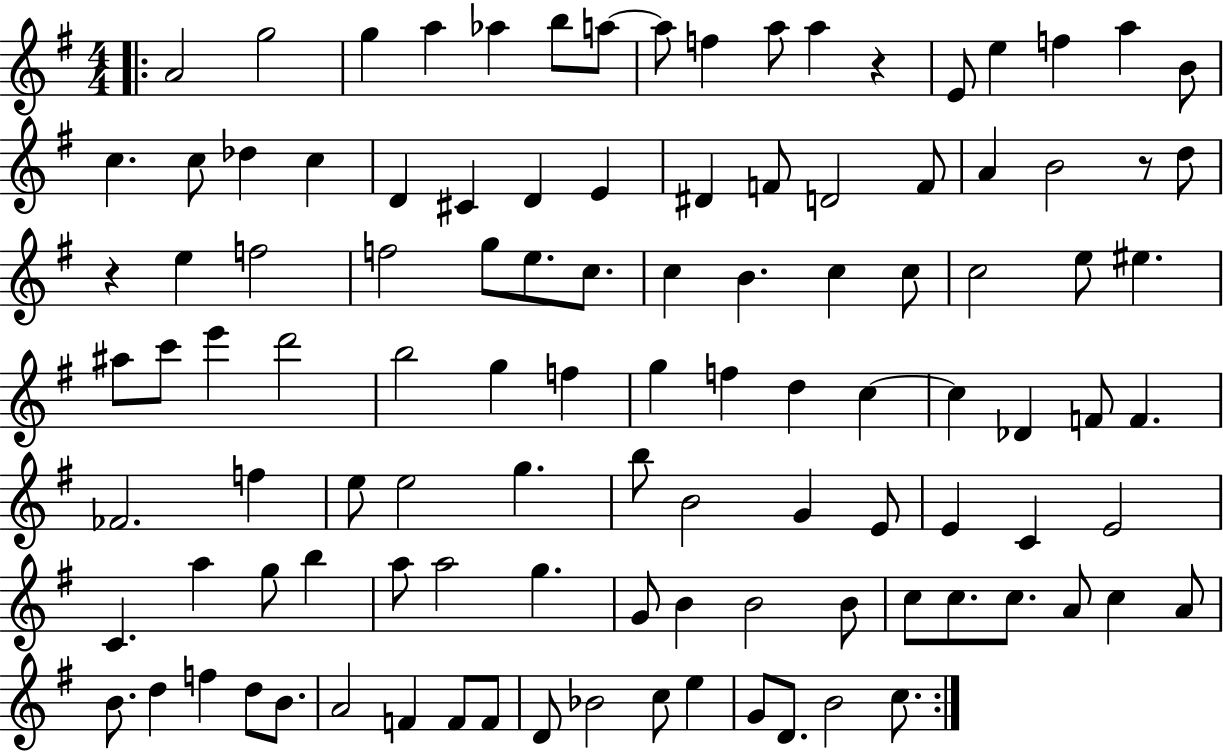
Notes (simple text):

A4/h G5/h G5/q A5/q Ab5/q B5/e A5/e A5/e F5/q A5/e A5/q R/q E4/e E5/q F5/q A5/q B4/e C5/q. C5/e Db5/q C5/q D4/q C#4/q D4/q E4/q D#4/q F4/e D4/h F4/e A4/q B4/h R/e D5/e R/q E5/q F5/h F5/h G5/e E5/e. C5/e. C5/q B4/q. C5/q C5/e C5/h E5/e E#5/q. A#5/e C6/e E6/q D6/h B5/h G5/q F5/q G5/q F5/q D5/q C5/q C5/q Db4/q F4/e F4/q. Fb4/h. F5/q E5/e E5/h G5/q. B5/e B4/h G4/q E4/e E4/q C4/q E4/h C4/q. A5/q G5/e B5/q A5/e A5/h G5/q. G4/e B4/q B4/h B4/e C5/e C5/e. C5/e. A4/e C5/q A4/e B4/e. D5/q F5/q D5/e B4/e. A4/h F4/q F4/e F4/e D4/e Bb4/h C5/e E5/q G4/e D4/e. B4/h C5/e.